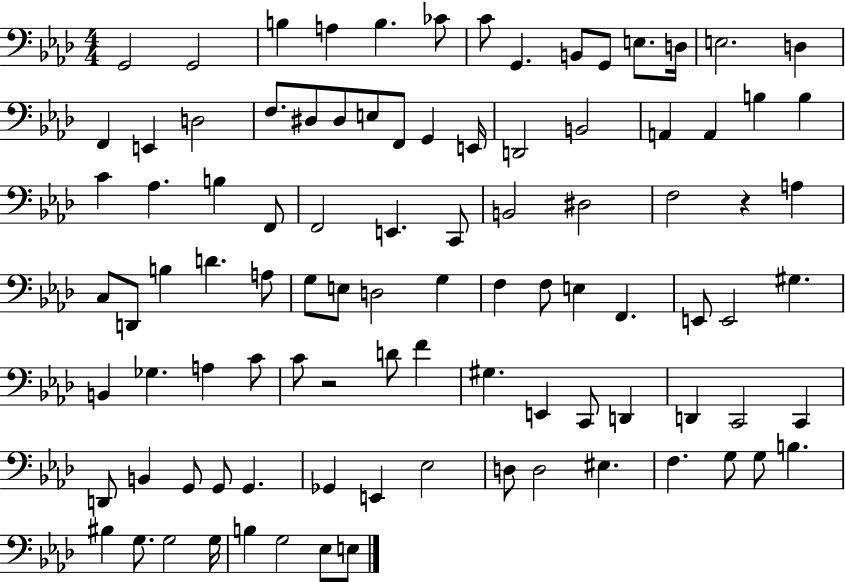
X:1
T:
M:4/4
L:1/8
K:Ab clef=bass
G,,4 G,,4 | =B,2 =A,2 =B,3 _C | C G,,3 =B,, G,, =E,3/2 =D,/2 | =E,6 =D,2 |
F,,2 =E,,2 =D,4 | F,3/2 ^D, ^D, =E, F,, G,,2 =E,,/2 | =D,,4 =B,,4 | =A,,2 =A,,2 =B,2 =B,2 |
C2 A,3 =B,2 F,, | F,,4 =E,,3 C,, | =B,,4 ^D,4 | F,4 z2 =A,2 |
C, =D,, =B,2 =D3 =A, | G, =E, =D,4 G,2 | F,2 F, =E,2 F,,3 | =E,, =E,,4 ^G,3 |
=B,,2 _G,3 =A,2 C | C z4 =D F2 | ^G,3 =E,,2 C,, =D,,2 | =D,,2 C,,4 C,,2 |
=D,, =B,,2 G,, G,, G,,3 | _G,,2 =E,,2 _E,4 | =D, =D,4 ^E,3 | F,3 G, G, =B,3 |
^B,2 G,3/2 G,4 G,/2 | =B,2 G,4 E, =E, |]